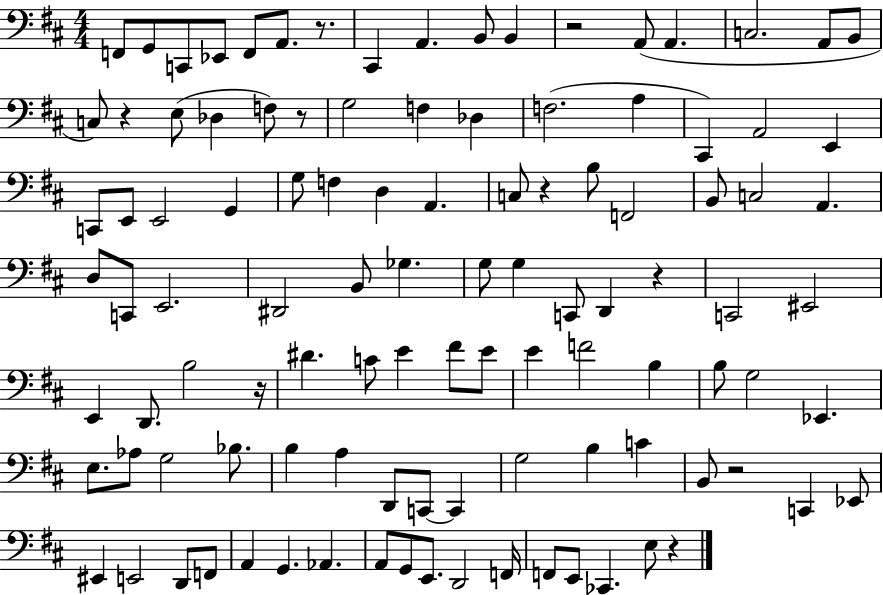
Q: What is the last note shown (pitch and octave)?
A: E3